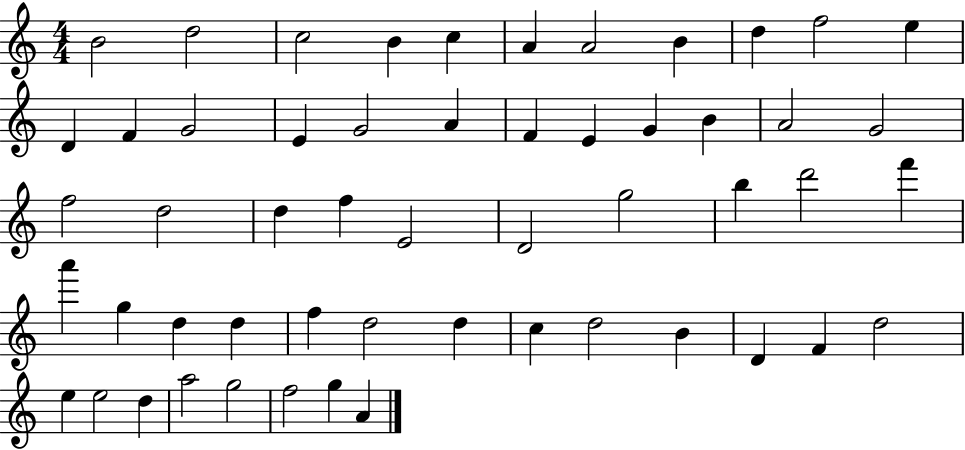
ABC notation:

X:1
T:
M:4/4
L:1/8
K:C
B4 d4 | c4 B2 c2 | A2 A4 B2 | d2 f4 e2 |
D2 F2 G4 | E2 G4 A2 | F2 E2 G2 B2 | A4 G4 |
f4 d4 | d2 f2 E4 | D4 g4 | b2 d'4 f'2 |
a'2 g2 d2 d2 | f2 d4 d2 | c2 d4 B2 | D2 F2 d4 |
e2 e4 d2 | a4 g4 | f4 g2 A2 |]